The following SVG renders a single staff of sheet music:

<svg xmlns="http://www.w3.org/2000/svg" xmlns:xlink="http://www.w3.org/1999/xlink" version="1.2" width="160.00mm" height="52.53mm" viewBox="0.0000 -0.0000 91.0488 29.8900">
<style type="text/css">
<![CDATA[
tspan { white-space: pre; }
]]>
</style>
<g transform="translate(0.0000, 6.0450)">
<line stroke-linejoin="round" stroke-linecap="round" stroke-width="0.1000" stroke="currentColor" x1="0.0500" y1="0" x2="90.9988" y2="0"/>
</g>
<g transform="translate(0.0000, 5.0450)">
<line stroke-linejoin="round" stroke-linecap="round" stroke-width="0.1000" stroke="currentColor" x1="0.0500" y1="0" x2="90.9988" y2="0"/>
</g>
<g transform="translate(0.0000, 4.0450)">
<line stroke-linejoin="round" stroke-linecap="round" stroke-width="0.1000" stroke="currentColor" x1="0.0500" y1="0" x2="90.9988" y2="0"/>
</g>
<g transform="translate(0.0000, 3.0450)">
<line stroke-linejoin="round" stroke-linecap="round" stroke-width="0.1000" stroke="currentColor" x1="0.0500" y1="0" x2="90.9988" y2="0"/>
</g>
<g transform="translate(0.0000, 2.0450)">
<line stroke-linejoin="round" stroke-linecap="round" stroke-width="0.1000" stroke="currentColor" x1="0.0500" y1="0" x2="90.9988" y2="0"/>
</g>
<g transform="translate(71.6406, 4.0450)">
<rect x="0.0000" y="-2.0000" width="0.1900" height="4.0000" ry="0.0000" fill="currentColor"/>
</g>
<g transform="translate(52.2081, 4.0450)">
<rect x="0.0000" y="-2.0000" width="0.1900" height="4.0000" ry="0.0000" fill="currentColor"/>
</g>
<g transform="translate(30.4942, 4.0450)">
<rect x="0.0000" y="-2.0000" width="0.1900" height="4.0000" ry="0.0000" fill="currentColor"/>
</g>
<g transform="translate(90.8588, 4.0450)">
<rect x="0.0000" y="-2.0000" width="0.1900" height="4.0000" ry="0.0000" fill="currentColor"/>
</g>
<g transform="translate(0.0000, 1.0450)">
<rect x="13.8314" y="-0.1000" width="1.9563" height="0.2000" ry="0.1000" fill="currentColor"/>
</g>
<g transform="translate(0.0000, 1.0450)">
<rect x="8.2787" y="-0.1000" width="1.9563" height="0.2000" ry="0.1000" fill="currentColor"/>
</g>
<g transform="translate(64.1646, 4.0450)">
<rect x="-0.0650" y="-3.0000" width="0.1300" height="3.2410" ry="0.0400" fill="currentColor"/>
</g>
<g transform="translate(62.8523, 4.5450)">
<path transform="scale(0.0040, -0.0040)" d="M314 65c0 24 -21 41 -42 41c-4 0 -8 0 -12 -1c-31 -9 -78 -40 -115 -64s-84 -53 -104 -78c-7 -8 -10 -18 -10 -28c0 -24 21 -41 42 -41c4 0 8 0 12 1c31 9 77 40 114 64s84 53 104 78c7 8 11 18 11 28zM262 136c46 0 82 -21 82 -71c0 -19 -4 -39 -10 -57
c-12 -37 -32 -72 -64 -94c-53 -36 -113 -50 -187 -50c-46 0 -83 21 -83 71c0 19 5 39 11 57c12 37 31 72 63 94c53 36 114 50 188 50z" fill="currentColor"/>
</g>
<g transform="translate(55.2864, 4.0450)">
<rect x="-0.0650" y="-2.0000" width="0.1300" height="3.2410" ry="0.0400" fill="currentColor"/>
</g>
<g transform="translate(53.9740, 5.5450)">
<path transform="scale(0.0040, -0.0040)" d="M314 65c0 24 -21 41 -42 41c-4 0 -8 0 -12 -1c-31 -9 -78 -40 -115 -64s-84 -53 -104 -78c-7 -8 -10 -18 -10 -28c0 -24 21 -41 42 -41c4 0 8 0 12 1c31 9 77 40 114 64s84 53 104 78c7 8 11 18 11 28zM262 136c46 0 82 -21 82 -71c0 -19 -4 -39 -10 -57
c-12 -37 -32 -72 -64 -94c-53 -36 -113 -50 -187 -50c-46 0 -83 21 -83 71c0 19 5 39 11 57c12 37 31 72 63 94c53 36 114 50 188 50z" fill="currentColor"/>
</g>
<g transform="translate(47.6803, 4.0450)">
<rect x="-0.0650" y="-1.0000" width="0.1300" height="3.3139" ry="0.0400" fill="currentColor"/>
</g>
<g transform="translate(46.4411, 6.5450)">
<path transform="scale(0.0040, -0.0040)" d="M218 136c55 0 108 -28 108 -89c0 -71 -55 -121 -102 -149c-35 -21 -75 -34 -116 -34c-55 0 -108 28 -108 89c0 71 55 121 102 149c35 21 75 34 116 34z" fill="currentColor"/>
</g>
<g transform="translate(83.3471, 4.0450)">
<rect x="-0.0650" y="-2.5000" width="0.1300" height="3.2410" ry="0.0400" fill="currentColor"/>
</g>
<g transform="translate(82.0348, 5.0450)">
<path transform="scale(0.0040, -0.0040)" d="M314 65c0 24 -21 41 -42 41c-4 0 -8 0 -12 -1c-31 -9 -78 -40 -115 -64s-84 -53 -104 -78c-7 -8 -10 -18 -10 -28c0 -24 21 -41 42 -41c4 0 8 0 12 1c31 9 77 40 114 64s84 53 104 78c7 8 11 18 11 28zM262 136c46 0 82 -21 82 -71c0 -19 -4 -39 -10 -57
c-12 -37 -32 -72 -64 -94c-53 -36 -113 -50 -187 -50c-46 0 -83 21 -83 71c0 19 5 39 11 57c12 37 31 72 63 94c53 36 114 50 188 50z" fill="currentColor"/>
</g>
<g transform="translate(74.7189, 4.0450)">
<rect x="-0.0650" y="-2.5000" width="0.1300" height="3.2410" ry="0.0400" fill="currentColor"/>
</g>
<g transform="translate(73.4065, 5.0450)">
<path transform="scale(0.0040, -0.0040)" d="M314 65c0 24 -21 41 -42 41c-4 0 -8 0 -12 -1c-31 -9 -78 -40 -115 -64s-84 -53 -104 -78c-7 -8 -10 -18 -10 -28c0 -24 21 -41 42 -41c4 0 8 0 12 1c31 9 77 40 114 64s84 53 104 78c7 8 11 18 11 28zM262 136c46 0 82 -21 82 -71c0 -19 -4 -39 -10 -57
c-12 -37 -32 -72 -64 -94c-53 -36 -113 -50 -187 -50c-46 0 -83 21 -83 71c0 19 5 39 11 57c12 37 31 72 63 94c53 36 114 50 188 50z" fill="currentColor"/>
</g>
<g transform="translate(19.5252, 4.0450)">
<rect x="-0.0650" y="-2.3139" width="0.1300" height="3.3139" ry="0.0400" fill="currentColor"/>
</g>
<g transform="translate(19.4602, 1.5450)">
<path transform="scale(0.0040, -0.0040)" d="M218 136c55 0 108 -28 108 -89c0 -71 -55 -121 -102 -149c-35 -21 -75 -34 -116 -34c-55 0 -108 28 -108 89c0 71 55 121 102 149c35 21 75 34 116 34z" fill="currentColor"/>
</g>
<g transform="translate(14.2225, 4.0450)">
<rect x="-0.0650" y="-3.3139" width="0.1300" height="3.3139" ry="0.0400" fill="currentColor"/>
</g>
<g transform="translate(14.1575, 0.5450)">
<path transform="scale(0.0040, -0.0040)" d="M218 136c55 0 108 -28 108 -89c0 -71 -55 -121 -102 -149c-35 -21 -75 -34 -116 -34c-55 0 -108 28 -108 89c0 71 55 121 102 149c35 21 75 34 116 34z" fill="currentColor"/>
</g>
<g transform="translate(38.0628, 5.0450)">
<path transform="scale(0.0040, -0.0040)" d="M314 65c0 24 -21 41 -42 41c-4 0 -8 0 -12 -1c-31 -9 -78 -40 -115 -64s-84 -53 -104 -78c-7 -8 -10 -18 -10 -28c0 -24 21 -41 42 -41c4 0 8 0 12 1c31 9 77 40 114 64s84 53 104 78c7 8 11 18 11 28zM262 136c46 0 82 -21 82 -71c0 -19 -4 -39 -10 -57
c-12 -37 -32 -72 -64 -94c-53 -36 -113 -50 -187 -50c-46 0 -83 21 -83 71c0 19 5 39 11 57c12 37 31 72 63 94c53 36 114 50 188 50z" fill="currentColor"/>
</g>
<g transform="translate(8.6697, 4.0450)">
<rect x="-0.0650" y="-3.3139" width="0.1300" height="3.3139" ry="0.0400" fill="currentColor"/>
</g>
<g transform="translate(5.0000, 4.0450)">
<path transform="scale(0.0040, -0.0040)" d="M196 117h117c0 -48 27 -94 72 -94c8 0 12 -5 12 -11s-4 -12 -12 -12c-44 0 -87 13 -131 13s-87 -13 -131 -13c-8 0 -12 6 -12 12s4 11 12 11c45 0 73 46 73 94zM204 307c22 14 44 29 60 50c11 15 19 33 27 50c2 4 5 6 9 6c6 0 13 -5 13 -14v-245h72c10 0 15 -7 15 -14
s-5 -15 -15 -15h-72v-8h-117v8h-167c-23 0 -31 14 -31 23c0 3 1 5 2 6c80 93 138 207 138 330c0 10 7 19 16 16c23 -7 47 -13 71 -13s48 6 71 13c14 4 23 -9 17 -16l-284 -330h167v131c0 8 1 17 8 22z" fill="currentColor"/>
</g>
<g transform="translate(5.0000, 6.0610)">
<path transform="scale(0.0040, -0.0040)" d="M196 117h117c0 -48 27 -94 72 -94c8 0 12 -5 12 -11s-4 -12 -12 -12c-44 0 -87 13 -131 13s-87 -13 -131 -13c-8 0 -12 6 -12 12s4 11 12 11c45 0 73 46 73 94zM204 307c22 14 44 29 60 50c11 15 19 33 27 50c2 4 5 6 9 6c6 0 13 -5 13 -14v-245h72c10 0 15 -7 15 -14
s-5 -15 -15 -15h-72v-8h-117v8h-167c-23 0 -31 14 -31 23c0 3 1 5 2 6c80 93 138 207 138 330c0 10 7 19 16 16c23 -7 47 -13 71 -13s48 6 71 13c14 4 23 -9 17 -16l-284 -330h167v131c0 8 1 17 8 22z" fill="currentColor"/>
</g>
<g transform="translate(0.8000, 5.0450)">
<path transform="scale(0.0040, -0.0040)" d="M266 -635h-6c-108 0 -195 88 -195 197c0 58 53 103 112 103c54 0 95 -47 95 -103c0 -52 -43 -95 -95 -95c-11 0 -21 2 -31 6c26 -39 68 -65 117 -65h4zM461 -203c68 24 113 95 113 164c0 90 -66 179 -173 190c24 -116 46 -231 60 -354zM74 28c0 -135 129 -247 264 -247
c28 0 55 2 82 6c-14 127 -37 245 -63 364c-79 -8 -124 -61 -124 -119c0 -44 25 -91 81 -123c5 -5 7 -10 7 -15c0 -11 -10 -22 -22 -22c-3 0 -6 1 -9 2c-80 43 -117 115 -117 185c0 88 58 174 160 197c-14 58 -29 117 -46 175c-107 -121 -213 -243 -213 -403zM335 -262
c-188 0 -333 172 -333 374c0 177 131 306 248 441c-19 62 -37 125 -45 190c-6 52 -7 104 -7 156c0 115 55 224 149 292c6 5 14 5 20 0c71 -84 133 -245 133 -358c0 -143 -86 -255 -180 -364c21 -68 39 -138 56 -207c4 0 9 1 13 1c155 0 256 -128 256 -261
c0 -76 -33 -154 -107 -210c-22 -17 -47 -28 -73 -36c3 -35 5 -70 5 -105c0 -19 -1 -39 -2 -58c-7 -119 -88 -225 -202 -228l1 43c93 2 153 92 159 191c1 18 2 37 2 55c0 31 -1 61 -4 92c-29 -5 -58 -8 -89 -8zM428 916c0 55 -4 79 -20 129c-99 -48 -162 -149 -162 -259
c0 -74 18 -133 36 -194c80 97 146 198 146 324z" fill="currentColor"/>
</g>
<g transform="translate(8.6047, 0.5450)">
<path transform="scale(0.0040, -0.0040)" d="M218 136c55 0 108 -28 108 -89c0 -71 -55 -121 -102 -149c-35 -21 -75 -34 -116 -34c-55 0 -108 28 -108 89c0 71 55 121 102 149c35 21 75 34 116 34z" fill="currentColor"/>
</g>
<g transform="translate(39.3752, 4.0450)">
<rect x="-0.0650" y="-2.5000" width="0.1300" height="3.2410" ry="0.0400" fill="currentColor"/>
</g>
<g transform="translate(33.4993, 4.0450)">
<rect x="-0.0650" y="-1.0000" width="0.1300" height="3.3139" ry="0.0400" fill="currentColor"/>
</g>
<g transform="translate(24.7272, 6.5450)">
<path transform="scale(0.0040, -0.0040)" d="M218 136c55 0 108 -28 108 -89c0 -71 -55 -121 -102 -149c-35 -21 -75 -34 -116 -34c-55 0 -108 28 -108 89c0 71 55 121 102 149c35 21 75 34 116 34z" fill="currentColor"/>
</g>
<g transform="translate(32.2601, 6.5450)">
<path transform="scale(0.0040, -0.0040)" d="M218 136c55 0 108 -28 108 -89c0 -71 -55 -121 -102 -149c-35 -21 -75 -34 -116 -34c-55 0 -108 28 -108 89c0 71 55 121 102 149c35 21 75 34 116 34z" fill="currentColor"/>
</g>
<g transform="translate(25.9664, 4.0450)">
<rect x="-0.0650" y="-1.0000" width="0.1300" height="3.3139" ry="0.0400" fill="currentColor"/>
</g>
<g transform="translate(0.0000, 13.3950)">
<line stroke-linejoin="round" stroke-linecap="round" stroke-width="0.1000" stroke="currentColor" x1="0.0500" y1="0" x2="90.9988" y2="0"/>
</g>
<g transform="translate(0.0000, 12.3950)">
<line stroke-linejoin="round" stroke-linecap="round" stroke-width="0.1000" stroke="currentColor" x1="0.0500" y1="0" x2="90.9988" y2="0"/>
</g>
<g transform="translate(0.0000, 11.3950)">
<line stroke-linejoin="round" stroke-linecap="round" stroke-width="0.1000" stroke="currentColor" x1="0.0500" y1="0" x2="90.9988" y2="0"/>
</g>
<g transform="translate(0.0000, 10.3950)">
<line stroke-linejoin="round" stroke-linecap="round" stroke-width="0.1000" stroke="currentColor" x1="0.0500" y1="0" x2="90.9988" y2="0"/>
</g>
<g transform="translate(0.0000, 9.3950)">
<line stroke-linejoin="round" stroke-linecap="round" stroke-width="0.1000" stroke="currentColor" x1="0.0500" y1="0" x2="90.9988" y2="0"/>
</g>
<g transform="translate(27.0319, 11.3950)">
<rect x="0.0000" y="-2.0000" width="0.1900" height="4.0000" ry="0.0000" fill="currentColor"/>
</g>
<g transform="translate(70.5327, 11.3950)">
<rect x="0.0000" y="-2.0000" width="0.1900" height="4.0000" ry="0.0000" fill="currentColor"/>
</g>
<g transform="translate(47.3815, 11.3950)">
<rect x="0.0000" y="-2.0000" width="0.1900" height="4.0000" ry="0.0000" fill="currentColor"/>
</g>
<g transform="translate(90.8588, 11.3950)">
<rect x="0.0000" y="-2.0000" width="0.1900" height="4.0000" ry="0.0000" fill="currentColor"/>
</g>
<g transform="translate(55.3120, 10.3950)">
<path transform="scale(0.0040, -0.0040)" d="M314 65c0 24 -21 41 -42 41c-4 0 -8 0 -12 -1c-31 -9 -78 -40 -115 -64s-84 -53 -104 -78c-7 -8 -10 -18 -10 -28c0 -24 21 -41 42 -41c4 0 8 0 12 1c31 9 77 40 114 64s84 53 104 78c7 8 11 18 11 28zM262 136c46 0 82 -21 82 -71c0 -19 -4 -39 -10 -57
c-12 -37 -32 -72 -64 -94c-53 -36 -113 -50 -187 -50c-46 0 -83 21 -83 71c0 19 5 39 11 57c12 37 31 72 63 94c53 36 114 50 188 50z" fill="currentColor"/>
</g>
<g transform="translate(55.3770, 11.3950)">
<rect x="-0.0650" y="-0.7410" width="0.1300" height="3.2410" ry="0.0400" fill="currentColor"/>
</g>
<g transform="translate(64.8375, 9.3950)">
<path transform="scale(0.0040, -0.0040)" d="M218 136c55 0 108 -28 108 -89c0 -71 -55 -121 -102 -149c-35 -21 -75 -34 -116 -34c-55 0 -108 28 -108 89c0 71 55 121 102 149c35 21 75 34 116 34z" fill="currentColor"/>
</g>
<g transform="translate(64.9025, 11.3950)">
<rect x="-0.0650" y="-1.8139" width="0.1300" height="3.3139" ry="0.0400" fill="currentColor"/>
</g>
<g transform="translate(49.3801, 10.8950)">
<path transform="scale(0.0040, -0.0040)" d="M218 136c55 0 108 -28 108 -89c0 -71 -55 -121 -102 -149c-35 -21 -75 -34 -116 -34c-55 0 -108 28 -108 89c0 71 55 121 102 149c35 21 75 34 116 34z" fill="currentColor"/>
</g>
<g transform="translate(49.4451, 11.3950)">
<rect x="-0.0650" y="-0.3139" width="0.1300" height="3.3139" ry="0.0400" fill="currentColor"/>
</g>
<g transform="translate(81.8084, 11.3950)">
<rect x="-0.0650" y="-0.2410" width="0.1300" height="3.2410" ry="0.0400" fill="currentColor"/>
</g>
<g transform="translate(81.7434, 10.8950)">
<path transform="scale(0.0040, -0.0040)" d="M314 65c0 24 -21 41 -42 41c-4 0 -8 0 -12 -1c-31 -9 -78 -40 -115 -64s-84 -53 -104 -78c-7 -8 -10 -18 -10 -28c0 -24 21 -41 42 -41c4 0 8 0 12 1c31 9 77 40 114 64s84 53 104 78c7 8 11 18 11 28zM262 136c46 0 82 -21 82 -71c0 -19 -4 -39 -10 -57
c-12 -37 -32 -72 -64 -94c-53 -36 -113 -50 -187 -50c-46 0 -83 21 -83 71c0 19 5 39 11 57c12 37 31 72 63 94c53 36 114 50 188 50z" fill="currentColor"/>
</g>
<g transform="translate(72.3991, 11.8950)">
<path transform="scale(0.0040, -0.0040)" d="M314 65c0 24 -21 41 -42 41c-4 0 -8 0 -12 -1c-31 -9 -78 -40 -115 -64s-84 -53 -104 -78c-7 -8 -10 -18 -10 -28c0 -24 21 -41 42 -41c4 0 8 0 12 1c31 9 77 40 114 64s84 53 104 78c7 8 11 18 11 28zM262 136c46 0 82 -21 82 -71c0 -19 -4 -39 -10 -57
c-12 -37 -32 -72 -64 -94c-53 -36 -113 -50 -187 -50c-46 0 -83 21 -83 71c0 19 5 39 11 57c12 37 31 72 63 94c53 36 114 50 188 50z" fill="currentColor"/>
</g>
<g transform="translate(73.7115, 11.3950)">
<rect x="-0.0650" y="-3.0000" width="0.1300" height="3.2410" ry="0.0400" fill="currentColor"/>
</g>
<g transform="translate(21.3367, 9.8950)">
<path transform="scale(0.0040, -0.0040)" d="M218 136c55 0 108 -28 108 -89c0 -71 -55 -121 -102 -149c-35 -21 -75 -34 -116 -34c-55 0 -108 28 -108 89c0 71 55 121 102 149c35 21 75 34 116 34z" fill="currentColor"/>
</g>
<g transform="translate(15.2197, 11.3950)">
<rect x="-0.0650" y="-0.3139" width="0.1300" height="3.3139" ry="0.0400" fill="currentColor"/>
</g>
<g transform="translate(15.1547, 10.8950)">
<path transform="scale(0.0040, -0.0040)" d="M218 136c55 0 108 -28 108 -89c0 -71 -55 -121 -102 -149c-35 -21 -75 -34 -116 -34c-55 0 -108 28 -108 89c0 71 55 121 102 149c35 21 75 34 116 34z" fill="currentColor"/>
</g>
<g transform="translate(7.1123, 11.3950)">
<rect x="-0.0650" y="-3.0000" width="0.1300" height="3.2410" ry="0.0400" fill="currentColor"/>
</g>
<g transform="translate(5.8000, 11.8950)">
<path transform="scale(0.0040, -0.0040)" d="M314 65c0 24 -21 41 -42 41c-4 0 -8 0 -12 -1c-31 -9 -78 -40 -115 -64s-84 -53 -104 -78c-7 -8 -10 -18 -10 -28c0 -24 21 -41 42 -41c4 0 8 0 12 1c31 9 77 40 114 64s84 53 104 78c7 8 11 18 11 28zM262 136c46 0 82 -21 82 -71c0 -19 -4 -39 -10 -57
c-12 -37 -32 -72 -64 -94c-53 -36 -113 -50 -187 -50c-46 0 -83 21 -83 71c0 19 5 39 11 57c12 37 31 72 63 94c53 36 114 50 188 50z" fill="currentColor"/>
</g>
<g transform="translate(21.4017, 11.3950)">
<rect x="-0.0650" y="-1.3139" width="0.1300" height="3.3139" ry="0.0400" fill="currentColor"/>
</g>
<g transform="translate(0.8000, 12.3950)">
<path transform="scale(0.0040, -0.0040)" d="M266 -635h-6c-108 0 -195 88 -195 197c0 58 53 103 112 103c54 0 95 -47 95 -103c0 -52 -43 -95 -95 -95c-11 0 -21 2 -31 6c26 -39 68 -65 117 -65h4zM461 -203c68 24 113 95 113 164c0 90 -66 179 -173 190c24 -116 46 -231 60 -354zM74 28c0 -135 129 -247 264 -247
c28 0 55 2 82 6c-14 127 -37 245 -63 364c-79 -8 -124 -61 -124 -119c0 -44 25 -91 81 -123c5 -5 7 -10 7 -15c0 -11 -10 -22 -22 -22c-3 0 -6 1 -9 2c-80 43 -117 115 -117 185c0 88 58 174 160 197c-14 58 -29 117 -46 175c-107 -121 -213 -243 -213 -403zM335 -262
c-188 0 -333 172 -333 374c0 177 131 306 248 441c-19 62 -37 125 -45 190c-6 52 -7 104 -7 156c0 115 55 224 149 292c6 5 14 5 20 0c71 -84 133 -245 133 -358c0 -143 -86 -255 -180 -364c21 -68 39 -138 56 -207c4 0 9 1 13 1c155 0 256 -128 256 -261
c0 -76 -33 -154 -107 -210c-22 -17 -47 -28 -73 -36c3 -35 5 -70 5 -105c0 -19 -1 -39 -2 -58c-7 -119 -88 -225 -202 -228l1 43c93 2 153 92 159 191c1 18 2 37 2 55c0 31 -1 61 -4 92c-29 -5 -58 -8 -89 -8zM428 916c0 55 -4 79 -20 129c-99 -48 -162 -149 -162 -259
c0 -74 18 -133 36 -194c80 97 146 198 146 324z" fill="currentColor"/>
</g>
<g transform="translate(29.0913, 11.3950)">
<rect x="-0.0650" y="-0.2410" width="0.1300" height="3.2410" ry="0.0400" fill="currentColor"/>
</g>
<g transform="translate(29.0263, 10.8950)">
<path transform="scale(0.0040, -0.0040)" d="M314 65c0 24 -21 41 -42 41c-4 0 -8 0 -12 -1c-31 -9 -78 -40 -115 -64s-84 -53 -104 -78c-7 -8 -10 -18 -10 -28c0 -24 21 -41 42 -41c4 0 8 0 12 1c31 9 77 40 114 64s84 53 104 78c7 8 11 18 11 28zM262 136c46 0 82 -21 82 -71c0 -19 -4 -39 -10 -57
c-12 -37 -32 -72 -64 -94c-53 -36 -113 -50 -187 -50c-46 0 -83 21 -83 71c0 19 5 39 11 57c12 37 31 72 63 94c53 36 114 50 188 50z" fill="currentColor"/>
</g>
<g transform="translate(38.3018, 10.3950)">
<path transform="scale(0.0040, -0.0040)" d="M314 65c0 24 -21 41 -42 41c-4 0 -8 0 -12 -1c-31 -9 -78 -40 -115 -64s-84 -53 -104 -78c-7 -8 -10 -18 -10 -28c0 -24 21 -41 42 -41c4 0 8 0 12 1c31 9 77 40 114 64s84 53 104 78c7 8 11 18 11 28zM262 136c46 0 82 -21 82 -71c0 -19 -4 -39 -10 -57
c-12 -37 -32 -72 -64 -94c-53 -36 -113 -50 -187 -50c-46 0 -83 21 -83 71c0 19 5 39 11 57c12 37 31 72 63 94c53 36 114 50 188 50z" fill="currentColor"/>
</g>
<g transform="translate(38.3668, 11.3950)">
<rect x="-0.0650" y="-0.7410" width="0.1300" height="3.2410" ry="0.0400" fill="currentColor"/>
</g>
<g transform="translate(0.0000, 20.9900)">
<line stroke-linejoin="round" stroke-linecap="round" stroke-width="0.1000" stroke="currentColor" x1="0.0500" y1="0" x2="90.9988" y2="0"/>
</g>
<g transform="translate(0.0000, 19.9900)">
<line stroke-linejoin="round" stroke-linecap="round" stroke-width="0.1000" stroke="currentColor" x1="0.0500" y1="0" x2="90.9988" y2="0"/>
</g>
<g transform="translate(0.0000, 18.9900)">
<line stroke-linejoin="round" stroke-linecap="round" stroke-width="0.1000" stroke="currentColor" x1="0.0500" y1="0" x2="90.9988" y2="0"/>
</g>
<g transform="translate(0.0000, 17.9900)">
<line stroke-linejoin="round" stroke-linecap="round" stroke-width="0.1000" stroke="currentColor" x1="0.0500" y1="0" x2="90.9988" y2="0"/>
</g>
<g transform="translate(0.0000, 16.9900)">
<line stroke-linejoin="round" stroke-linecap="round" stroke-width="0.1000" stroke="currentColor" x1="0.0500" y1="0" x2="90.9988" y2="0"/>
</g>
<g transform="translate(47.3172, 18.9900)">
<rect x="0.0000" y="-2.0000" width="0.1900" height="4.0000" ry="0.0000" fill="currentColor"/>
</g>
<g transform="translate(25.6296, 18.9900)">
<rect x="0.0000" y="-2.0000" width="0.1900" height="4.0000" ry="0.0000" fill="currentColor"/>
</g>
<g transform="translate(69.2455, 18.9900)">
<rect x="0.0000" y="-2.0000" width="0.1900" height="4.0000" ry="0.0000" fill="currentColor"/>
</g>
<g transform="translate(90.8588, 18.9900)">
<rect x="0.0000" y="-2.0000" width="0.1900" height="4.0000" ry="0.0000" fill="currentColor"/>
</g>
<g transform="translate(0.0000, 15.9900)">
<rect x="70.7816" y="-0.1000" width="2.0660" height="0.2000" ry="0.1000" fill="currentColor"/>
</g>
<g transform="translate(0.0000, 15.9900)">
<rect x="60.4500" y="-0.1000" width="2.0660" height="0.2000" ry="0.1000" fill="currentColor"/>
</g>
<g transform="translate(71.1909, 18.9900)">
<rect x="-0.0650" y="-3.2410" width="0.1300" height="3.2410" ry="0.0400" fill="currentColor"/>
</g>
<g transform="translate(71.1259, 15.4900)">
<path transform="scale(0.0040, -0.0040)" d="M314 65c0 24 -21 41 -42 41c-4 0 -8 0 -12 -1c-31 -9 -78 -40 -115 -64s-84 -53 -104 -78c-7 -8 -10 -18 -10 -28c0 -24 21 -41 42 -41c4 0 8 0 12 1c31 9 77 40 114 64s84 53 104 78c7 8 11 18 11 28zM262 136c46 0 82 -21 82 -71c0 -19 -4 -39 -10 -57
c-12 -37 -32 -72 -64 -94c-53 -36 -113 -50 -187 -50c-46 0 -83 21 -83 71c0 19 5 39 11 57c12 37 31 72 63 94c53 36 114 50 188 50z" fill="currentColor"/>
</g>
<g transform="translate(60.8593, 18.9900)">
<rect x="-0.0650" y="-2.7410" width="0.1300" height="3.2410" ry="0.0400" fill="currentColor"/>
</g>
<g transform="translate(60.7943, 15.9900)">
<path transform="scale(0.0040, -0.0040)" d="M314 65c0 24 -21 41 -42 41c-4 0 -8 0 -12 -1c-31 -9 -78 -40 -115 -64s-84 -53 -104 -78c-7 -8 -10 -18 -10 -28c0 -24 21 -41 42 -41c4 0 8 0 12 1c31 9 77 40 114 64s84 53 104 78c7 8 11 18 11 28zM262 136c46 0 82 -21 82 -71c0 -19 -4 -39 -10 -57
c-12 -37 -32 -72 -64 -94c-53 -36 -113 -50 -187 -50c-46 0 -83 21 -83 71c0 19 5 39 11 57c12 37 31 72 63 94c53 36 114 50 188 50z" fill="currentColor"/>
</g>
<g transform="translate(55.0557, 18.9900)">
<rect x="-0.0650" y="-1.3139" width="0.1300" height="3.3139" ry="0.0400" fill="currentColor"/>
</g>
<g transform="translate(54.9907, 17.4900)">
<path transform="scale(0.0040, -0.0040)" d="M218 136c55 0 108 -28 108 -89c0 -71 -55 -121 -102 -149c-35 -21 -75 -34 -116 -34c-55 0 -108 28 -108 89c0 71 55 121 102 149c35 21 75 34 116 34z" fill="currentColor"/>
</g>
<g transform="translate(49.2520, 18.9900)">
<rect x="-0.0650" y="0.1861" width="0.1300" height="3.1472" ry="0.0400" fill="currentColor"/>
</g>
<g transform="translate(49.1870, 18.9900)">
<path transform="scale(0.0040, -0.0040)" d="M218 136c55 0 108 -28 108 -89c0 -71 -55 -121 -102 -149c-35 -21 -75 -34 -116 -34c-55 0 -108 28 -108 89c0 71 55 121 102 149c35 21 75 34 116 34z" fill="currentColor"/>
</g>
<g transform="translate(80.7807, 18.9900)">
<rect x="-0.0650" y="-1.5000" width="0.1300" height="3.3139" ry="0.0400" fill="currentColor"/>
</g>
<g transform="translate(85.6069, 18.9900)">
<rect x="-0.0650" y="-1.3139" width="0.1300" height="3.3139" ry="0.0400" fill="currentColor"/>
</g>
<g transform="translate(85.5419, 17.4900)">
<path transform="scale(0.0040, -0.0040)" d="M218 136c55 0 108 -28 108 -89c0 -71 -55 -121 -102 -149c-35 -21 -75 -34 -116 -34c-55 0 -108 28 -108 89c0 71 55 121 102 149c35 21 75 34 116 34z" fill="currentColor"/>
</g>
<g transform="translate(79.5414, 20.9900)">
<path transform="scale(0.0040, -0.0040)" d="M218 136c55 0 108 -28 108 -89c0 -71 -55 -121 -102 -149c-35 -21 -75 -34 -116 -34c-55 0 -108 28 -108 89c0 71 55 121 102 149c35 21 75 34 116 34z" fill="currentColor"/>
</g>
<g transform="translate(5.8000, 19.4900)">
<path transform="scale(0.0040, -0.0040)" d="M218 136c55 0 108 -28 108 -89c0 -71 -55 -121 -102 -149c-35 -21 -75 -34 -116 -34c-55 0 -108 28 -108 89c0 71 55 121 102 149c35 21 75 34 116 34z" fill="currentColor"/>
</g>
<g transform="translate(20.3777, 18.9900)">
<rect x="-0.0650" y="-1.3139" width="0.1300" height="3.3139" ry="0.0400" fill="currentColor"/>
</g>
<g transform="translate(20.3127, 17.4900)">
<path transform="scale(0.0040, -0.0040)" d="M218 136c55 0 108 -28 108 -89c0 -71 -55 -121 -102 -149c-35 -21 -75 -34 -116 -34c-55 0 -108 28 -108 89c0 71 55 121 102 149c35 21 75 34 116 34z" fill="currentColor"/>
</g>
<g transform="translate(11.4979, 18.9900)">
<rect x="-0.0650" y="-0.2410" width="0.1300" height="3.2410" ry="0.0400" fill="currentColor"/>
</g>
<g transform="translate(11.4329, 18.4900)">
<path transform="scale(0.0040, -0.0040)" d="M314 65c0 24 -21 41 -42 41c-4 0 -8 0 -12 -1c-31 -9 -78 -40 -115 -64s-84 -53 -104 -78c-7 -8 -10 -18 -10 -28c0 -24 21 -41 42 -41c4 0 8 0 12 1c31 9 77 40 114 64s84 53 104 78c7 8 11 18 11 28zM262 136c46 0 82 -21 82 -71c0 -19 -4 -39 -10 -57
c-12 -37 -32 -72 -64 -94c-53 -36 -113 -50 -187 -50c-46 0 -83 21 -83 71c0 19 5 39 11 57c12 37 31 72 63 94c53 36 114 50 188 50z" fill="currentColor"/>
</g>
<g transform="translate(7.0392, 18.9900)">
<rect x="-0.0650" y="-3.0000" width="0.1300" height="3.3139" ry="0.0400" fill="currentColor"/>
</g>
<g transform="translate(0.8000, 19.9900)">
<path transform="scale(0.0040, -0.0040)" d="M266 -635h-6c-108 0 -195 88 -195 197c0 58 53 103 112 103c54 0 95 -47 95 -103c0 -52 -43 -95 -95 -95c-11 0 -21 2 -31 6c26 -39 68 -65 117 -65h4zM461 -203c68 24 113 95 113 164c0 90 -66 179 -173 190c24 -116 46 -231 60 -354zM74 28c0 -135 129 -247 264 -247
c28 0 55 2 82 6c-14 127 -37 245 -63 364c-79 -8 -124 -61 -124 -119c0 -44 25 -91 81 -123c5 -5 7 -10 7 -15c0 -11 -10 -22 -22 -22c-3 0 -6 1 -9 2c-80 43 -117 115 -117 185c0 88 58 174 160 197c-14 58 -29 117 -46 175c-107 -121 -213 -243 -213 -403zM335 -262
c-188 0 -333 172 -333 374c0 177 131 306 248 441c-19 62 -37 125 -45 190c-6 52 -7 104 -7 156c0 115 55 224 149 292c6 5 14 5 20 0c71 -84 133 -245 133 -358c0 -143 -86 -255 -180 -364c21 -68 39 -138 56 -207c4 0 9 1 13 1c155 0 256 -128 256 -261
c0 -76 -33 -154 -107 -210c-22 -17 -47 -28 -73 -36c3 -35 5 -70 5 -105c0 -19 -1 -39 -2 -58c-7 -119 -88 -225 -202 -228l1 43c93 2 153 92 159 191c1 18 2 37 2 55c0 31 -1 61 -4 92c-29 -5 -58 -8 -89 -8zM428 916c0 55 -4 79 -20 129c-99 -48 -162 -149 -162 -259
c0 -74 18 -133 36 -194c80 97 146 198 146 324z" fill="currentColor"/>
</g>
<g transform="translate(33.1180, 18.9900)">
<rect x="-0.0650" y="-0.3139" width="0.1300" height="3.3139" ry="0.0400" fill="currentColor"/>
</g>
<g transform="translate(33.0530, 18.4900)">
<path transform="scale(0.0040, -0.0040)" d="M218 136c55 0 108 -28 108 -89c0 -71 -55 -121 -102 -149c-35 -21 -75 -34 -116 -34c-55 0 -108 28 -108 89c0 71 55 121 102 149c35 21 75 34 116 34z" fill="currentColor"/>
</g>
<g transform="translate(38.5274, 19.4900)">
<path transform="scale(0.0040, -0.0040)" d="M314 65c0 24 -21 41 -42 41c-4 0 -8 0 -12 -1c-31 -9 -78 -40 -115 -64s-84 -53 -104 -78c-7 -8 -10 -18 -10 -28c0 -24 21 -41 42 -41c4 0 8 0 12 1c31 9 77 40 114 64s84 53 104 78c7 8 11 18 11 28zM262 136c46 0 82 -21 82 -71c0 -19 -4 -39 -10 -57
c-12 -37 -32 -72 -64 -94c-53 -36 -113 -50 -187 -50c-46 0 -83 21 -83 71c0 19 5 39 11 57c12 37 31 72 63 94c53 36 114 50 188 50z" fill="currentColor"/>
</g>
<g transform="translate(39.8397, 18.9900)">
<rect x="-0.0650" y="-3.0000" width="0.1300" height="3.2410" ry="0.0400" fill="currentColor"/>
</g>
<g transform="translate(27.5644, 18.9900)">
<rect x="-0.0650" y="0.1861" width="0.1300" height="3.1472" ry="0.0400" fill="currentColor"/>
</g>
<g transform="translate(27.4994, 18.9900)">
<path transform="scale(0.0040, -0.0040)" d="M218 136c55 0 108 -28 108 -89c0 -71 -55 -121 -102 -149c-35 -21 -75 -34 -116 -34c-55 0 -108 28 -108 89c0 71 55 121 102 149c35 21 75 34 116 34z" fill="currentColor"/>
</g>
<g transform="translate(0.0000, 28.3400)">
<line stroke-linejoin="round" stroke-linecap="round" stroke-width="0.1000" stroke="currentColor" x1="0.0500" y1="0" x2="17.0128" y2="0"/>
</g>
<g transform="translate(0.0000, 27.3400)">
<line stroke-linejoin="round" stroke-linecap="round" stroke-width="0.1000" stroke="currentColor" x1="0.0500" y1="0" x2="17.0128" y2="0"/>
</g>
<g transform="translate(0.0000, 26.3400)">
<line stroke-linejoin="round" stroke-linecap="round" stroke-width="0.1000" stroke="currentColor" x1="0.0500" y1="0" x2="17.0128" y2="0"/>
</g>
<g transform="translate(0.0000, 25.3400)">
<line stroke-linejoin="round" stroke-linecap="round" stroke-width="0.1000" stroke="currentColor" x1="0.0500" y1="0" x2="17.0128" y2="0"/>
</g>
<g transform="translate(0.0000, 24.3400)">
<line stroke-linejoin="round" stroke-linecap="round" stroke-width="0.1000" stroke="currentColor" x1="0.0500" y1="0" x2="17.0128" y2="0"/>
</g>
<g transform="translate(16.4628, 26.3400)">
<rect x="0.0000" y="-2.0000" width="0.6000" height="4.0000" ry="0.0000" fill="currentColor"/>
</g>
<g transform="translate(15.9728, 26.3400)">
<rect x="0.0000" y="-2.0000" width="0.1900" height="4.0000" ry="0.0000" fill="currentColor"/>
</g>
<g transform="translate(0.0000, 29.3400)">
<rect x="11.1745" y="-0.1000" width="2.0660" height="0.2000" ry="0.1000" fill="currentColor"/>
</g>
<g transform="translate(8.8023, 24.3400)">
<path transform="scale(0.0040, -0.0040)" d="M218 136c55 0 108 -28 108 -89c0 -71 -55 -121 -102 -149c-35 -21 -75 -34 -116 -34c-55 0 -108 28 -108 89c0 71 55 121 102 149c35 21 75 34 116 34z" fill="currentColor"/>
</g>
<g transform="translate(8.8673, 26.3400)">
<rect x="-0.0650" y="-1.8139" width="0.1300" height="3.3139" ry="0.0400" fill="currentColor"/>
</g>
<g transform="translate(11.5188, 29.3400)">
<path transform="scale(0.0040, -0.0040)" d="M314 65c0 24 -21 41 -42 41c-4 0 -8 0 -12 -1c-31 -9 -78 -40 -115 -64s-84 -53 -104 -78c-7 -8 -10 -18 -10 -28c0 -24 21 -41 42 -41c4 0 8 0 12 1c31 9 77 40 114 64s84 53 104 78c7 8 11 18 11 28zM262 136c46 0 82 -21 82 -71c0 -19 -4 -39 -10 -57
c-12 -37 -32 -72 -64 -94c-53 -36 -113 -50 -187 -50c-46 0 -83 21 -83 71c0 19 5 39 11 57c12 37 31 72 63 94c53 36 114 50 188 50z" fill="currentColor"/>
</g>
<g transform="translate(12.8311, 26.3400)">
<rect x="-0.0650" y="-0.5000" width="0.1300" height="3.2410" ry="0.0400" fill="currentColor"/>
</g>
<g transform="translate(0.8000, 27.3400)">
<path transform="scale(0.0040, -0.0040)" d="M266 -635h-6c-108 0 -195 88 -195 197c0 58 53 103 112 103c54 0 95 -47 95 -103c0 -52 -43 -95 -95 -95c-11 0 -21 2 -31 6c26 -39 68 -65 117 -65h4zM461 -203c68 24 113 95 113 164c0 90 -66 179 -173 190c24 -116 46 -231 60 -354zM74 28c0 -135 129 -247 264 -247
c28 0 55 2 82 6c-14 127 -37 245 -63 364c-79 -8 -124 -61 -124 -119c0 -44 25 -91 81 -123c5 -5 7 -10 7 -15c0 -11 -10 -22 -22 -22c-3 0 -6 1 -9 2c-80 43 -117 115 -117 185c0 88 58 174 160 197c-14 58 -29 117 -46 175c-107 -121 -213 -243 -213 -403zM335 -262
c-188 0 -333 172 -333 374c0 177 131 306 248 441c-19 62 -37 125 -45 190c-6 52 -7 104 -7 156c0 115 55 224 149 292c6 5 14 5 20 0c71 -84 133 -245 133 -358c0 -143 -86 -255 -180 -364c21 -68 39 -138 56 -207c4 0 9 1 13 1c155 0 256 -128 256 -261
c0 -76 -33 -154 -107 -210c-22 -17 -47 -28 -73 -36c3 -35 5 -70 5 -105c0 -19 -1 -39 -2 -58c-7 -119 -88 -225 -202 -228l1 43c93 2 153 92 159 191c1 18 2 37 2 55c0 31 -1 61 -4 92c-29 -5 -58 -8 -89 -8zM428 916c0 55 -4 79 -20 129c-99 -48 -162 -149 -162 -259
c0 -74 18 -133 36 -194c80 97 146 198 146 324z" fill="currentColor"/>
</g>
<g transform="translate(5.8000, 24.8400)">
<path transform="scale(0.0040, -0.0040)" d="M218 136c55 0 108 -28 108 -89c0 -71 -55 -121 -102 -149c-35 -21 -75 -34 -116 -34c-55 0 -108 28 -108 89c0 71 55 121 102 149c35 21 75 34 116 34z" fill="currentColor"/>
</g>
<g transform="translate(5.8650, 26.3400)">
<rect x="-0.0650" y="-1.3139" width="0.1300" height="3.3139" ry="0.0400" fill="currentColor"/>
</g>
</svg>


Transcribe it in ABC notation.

X:1
T:
M:4/4
L:1/8
K:C
b2 b2 g2 D2 | D2 G4 D2 | F4 A4 | G4 G4 |
A4 c2 e2 | c4 d4 | c2 d4 f2 | A4 c4 |
A2 c4 e2 | B2 c2 A4 | B2 e2 a4 | b4 E2 e2 |
e2 f2 C4 |]